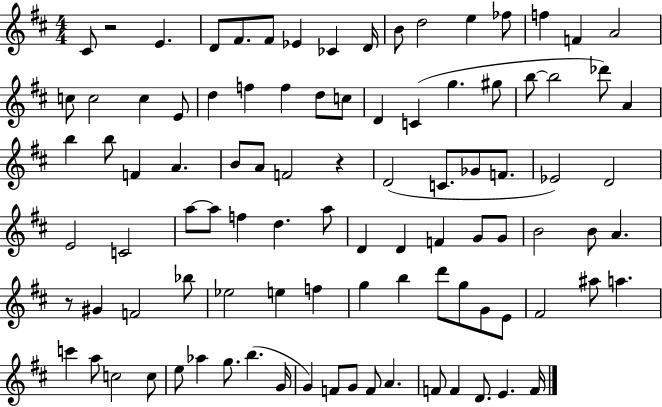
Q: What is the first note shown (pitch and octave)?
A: C#4